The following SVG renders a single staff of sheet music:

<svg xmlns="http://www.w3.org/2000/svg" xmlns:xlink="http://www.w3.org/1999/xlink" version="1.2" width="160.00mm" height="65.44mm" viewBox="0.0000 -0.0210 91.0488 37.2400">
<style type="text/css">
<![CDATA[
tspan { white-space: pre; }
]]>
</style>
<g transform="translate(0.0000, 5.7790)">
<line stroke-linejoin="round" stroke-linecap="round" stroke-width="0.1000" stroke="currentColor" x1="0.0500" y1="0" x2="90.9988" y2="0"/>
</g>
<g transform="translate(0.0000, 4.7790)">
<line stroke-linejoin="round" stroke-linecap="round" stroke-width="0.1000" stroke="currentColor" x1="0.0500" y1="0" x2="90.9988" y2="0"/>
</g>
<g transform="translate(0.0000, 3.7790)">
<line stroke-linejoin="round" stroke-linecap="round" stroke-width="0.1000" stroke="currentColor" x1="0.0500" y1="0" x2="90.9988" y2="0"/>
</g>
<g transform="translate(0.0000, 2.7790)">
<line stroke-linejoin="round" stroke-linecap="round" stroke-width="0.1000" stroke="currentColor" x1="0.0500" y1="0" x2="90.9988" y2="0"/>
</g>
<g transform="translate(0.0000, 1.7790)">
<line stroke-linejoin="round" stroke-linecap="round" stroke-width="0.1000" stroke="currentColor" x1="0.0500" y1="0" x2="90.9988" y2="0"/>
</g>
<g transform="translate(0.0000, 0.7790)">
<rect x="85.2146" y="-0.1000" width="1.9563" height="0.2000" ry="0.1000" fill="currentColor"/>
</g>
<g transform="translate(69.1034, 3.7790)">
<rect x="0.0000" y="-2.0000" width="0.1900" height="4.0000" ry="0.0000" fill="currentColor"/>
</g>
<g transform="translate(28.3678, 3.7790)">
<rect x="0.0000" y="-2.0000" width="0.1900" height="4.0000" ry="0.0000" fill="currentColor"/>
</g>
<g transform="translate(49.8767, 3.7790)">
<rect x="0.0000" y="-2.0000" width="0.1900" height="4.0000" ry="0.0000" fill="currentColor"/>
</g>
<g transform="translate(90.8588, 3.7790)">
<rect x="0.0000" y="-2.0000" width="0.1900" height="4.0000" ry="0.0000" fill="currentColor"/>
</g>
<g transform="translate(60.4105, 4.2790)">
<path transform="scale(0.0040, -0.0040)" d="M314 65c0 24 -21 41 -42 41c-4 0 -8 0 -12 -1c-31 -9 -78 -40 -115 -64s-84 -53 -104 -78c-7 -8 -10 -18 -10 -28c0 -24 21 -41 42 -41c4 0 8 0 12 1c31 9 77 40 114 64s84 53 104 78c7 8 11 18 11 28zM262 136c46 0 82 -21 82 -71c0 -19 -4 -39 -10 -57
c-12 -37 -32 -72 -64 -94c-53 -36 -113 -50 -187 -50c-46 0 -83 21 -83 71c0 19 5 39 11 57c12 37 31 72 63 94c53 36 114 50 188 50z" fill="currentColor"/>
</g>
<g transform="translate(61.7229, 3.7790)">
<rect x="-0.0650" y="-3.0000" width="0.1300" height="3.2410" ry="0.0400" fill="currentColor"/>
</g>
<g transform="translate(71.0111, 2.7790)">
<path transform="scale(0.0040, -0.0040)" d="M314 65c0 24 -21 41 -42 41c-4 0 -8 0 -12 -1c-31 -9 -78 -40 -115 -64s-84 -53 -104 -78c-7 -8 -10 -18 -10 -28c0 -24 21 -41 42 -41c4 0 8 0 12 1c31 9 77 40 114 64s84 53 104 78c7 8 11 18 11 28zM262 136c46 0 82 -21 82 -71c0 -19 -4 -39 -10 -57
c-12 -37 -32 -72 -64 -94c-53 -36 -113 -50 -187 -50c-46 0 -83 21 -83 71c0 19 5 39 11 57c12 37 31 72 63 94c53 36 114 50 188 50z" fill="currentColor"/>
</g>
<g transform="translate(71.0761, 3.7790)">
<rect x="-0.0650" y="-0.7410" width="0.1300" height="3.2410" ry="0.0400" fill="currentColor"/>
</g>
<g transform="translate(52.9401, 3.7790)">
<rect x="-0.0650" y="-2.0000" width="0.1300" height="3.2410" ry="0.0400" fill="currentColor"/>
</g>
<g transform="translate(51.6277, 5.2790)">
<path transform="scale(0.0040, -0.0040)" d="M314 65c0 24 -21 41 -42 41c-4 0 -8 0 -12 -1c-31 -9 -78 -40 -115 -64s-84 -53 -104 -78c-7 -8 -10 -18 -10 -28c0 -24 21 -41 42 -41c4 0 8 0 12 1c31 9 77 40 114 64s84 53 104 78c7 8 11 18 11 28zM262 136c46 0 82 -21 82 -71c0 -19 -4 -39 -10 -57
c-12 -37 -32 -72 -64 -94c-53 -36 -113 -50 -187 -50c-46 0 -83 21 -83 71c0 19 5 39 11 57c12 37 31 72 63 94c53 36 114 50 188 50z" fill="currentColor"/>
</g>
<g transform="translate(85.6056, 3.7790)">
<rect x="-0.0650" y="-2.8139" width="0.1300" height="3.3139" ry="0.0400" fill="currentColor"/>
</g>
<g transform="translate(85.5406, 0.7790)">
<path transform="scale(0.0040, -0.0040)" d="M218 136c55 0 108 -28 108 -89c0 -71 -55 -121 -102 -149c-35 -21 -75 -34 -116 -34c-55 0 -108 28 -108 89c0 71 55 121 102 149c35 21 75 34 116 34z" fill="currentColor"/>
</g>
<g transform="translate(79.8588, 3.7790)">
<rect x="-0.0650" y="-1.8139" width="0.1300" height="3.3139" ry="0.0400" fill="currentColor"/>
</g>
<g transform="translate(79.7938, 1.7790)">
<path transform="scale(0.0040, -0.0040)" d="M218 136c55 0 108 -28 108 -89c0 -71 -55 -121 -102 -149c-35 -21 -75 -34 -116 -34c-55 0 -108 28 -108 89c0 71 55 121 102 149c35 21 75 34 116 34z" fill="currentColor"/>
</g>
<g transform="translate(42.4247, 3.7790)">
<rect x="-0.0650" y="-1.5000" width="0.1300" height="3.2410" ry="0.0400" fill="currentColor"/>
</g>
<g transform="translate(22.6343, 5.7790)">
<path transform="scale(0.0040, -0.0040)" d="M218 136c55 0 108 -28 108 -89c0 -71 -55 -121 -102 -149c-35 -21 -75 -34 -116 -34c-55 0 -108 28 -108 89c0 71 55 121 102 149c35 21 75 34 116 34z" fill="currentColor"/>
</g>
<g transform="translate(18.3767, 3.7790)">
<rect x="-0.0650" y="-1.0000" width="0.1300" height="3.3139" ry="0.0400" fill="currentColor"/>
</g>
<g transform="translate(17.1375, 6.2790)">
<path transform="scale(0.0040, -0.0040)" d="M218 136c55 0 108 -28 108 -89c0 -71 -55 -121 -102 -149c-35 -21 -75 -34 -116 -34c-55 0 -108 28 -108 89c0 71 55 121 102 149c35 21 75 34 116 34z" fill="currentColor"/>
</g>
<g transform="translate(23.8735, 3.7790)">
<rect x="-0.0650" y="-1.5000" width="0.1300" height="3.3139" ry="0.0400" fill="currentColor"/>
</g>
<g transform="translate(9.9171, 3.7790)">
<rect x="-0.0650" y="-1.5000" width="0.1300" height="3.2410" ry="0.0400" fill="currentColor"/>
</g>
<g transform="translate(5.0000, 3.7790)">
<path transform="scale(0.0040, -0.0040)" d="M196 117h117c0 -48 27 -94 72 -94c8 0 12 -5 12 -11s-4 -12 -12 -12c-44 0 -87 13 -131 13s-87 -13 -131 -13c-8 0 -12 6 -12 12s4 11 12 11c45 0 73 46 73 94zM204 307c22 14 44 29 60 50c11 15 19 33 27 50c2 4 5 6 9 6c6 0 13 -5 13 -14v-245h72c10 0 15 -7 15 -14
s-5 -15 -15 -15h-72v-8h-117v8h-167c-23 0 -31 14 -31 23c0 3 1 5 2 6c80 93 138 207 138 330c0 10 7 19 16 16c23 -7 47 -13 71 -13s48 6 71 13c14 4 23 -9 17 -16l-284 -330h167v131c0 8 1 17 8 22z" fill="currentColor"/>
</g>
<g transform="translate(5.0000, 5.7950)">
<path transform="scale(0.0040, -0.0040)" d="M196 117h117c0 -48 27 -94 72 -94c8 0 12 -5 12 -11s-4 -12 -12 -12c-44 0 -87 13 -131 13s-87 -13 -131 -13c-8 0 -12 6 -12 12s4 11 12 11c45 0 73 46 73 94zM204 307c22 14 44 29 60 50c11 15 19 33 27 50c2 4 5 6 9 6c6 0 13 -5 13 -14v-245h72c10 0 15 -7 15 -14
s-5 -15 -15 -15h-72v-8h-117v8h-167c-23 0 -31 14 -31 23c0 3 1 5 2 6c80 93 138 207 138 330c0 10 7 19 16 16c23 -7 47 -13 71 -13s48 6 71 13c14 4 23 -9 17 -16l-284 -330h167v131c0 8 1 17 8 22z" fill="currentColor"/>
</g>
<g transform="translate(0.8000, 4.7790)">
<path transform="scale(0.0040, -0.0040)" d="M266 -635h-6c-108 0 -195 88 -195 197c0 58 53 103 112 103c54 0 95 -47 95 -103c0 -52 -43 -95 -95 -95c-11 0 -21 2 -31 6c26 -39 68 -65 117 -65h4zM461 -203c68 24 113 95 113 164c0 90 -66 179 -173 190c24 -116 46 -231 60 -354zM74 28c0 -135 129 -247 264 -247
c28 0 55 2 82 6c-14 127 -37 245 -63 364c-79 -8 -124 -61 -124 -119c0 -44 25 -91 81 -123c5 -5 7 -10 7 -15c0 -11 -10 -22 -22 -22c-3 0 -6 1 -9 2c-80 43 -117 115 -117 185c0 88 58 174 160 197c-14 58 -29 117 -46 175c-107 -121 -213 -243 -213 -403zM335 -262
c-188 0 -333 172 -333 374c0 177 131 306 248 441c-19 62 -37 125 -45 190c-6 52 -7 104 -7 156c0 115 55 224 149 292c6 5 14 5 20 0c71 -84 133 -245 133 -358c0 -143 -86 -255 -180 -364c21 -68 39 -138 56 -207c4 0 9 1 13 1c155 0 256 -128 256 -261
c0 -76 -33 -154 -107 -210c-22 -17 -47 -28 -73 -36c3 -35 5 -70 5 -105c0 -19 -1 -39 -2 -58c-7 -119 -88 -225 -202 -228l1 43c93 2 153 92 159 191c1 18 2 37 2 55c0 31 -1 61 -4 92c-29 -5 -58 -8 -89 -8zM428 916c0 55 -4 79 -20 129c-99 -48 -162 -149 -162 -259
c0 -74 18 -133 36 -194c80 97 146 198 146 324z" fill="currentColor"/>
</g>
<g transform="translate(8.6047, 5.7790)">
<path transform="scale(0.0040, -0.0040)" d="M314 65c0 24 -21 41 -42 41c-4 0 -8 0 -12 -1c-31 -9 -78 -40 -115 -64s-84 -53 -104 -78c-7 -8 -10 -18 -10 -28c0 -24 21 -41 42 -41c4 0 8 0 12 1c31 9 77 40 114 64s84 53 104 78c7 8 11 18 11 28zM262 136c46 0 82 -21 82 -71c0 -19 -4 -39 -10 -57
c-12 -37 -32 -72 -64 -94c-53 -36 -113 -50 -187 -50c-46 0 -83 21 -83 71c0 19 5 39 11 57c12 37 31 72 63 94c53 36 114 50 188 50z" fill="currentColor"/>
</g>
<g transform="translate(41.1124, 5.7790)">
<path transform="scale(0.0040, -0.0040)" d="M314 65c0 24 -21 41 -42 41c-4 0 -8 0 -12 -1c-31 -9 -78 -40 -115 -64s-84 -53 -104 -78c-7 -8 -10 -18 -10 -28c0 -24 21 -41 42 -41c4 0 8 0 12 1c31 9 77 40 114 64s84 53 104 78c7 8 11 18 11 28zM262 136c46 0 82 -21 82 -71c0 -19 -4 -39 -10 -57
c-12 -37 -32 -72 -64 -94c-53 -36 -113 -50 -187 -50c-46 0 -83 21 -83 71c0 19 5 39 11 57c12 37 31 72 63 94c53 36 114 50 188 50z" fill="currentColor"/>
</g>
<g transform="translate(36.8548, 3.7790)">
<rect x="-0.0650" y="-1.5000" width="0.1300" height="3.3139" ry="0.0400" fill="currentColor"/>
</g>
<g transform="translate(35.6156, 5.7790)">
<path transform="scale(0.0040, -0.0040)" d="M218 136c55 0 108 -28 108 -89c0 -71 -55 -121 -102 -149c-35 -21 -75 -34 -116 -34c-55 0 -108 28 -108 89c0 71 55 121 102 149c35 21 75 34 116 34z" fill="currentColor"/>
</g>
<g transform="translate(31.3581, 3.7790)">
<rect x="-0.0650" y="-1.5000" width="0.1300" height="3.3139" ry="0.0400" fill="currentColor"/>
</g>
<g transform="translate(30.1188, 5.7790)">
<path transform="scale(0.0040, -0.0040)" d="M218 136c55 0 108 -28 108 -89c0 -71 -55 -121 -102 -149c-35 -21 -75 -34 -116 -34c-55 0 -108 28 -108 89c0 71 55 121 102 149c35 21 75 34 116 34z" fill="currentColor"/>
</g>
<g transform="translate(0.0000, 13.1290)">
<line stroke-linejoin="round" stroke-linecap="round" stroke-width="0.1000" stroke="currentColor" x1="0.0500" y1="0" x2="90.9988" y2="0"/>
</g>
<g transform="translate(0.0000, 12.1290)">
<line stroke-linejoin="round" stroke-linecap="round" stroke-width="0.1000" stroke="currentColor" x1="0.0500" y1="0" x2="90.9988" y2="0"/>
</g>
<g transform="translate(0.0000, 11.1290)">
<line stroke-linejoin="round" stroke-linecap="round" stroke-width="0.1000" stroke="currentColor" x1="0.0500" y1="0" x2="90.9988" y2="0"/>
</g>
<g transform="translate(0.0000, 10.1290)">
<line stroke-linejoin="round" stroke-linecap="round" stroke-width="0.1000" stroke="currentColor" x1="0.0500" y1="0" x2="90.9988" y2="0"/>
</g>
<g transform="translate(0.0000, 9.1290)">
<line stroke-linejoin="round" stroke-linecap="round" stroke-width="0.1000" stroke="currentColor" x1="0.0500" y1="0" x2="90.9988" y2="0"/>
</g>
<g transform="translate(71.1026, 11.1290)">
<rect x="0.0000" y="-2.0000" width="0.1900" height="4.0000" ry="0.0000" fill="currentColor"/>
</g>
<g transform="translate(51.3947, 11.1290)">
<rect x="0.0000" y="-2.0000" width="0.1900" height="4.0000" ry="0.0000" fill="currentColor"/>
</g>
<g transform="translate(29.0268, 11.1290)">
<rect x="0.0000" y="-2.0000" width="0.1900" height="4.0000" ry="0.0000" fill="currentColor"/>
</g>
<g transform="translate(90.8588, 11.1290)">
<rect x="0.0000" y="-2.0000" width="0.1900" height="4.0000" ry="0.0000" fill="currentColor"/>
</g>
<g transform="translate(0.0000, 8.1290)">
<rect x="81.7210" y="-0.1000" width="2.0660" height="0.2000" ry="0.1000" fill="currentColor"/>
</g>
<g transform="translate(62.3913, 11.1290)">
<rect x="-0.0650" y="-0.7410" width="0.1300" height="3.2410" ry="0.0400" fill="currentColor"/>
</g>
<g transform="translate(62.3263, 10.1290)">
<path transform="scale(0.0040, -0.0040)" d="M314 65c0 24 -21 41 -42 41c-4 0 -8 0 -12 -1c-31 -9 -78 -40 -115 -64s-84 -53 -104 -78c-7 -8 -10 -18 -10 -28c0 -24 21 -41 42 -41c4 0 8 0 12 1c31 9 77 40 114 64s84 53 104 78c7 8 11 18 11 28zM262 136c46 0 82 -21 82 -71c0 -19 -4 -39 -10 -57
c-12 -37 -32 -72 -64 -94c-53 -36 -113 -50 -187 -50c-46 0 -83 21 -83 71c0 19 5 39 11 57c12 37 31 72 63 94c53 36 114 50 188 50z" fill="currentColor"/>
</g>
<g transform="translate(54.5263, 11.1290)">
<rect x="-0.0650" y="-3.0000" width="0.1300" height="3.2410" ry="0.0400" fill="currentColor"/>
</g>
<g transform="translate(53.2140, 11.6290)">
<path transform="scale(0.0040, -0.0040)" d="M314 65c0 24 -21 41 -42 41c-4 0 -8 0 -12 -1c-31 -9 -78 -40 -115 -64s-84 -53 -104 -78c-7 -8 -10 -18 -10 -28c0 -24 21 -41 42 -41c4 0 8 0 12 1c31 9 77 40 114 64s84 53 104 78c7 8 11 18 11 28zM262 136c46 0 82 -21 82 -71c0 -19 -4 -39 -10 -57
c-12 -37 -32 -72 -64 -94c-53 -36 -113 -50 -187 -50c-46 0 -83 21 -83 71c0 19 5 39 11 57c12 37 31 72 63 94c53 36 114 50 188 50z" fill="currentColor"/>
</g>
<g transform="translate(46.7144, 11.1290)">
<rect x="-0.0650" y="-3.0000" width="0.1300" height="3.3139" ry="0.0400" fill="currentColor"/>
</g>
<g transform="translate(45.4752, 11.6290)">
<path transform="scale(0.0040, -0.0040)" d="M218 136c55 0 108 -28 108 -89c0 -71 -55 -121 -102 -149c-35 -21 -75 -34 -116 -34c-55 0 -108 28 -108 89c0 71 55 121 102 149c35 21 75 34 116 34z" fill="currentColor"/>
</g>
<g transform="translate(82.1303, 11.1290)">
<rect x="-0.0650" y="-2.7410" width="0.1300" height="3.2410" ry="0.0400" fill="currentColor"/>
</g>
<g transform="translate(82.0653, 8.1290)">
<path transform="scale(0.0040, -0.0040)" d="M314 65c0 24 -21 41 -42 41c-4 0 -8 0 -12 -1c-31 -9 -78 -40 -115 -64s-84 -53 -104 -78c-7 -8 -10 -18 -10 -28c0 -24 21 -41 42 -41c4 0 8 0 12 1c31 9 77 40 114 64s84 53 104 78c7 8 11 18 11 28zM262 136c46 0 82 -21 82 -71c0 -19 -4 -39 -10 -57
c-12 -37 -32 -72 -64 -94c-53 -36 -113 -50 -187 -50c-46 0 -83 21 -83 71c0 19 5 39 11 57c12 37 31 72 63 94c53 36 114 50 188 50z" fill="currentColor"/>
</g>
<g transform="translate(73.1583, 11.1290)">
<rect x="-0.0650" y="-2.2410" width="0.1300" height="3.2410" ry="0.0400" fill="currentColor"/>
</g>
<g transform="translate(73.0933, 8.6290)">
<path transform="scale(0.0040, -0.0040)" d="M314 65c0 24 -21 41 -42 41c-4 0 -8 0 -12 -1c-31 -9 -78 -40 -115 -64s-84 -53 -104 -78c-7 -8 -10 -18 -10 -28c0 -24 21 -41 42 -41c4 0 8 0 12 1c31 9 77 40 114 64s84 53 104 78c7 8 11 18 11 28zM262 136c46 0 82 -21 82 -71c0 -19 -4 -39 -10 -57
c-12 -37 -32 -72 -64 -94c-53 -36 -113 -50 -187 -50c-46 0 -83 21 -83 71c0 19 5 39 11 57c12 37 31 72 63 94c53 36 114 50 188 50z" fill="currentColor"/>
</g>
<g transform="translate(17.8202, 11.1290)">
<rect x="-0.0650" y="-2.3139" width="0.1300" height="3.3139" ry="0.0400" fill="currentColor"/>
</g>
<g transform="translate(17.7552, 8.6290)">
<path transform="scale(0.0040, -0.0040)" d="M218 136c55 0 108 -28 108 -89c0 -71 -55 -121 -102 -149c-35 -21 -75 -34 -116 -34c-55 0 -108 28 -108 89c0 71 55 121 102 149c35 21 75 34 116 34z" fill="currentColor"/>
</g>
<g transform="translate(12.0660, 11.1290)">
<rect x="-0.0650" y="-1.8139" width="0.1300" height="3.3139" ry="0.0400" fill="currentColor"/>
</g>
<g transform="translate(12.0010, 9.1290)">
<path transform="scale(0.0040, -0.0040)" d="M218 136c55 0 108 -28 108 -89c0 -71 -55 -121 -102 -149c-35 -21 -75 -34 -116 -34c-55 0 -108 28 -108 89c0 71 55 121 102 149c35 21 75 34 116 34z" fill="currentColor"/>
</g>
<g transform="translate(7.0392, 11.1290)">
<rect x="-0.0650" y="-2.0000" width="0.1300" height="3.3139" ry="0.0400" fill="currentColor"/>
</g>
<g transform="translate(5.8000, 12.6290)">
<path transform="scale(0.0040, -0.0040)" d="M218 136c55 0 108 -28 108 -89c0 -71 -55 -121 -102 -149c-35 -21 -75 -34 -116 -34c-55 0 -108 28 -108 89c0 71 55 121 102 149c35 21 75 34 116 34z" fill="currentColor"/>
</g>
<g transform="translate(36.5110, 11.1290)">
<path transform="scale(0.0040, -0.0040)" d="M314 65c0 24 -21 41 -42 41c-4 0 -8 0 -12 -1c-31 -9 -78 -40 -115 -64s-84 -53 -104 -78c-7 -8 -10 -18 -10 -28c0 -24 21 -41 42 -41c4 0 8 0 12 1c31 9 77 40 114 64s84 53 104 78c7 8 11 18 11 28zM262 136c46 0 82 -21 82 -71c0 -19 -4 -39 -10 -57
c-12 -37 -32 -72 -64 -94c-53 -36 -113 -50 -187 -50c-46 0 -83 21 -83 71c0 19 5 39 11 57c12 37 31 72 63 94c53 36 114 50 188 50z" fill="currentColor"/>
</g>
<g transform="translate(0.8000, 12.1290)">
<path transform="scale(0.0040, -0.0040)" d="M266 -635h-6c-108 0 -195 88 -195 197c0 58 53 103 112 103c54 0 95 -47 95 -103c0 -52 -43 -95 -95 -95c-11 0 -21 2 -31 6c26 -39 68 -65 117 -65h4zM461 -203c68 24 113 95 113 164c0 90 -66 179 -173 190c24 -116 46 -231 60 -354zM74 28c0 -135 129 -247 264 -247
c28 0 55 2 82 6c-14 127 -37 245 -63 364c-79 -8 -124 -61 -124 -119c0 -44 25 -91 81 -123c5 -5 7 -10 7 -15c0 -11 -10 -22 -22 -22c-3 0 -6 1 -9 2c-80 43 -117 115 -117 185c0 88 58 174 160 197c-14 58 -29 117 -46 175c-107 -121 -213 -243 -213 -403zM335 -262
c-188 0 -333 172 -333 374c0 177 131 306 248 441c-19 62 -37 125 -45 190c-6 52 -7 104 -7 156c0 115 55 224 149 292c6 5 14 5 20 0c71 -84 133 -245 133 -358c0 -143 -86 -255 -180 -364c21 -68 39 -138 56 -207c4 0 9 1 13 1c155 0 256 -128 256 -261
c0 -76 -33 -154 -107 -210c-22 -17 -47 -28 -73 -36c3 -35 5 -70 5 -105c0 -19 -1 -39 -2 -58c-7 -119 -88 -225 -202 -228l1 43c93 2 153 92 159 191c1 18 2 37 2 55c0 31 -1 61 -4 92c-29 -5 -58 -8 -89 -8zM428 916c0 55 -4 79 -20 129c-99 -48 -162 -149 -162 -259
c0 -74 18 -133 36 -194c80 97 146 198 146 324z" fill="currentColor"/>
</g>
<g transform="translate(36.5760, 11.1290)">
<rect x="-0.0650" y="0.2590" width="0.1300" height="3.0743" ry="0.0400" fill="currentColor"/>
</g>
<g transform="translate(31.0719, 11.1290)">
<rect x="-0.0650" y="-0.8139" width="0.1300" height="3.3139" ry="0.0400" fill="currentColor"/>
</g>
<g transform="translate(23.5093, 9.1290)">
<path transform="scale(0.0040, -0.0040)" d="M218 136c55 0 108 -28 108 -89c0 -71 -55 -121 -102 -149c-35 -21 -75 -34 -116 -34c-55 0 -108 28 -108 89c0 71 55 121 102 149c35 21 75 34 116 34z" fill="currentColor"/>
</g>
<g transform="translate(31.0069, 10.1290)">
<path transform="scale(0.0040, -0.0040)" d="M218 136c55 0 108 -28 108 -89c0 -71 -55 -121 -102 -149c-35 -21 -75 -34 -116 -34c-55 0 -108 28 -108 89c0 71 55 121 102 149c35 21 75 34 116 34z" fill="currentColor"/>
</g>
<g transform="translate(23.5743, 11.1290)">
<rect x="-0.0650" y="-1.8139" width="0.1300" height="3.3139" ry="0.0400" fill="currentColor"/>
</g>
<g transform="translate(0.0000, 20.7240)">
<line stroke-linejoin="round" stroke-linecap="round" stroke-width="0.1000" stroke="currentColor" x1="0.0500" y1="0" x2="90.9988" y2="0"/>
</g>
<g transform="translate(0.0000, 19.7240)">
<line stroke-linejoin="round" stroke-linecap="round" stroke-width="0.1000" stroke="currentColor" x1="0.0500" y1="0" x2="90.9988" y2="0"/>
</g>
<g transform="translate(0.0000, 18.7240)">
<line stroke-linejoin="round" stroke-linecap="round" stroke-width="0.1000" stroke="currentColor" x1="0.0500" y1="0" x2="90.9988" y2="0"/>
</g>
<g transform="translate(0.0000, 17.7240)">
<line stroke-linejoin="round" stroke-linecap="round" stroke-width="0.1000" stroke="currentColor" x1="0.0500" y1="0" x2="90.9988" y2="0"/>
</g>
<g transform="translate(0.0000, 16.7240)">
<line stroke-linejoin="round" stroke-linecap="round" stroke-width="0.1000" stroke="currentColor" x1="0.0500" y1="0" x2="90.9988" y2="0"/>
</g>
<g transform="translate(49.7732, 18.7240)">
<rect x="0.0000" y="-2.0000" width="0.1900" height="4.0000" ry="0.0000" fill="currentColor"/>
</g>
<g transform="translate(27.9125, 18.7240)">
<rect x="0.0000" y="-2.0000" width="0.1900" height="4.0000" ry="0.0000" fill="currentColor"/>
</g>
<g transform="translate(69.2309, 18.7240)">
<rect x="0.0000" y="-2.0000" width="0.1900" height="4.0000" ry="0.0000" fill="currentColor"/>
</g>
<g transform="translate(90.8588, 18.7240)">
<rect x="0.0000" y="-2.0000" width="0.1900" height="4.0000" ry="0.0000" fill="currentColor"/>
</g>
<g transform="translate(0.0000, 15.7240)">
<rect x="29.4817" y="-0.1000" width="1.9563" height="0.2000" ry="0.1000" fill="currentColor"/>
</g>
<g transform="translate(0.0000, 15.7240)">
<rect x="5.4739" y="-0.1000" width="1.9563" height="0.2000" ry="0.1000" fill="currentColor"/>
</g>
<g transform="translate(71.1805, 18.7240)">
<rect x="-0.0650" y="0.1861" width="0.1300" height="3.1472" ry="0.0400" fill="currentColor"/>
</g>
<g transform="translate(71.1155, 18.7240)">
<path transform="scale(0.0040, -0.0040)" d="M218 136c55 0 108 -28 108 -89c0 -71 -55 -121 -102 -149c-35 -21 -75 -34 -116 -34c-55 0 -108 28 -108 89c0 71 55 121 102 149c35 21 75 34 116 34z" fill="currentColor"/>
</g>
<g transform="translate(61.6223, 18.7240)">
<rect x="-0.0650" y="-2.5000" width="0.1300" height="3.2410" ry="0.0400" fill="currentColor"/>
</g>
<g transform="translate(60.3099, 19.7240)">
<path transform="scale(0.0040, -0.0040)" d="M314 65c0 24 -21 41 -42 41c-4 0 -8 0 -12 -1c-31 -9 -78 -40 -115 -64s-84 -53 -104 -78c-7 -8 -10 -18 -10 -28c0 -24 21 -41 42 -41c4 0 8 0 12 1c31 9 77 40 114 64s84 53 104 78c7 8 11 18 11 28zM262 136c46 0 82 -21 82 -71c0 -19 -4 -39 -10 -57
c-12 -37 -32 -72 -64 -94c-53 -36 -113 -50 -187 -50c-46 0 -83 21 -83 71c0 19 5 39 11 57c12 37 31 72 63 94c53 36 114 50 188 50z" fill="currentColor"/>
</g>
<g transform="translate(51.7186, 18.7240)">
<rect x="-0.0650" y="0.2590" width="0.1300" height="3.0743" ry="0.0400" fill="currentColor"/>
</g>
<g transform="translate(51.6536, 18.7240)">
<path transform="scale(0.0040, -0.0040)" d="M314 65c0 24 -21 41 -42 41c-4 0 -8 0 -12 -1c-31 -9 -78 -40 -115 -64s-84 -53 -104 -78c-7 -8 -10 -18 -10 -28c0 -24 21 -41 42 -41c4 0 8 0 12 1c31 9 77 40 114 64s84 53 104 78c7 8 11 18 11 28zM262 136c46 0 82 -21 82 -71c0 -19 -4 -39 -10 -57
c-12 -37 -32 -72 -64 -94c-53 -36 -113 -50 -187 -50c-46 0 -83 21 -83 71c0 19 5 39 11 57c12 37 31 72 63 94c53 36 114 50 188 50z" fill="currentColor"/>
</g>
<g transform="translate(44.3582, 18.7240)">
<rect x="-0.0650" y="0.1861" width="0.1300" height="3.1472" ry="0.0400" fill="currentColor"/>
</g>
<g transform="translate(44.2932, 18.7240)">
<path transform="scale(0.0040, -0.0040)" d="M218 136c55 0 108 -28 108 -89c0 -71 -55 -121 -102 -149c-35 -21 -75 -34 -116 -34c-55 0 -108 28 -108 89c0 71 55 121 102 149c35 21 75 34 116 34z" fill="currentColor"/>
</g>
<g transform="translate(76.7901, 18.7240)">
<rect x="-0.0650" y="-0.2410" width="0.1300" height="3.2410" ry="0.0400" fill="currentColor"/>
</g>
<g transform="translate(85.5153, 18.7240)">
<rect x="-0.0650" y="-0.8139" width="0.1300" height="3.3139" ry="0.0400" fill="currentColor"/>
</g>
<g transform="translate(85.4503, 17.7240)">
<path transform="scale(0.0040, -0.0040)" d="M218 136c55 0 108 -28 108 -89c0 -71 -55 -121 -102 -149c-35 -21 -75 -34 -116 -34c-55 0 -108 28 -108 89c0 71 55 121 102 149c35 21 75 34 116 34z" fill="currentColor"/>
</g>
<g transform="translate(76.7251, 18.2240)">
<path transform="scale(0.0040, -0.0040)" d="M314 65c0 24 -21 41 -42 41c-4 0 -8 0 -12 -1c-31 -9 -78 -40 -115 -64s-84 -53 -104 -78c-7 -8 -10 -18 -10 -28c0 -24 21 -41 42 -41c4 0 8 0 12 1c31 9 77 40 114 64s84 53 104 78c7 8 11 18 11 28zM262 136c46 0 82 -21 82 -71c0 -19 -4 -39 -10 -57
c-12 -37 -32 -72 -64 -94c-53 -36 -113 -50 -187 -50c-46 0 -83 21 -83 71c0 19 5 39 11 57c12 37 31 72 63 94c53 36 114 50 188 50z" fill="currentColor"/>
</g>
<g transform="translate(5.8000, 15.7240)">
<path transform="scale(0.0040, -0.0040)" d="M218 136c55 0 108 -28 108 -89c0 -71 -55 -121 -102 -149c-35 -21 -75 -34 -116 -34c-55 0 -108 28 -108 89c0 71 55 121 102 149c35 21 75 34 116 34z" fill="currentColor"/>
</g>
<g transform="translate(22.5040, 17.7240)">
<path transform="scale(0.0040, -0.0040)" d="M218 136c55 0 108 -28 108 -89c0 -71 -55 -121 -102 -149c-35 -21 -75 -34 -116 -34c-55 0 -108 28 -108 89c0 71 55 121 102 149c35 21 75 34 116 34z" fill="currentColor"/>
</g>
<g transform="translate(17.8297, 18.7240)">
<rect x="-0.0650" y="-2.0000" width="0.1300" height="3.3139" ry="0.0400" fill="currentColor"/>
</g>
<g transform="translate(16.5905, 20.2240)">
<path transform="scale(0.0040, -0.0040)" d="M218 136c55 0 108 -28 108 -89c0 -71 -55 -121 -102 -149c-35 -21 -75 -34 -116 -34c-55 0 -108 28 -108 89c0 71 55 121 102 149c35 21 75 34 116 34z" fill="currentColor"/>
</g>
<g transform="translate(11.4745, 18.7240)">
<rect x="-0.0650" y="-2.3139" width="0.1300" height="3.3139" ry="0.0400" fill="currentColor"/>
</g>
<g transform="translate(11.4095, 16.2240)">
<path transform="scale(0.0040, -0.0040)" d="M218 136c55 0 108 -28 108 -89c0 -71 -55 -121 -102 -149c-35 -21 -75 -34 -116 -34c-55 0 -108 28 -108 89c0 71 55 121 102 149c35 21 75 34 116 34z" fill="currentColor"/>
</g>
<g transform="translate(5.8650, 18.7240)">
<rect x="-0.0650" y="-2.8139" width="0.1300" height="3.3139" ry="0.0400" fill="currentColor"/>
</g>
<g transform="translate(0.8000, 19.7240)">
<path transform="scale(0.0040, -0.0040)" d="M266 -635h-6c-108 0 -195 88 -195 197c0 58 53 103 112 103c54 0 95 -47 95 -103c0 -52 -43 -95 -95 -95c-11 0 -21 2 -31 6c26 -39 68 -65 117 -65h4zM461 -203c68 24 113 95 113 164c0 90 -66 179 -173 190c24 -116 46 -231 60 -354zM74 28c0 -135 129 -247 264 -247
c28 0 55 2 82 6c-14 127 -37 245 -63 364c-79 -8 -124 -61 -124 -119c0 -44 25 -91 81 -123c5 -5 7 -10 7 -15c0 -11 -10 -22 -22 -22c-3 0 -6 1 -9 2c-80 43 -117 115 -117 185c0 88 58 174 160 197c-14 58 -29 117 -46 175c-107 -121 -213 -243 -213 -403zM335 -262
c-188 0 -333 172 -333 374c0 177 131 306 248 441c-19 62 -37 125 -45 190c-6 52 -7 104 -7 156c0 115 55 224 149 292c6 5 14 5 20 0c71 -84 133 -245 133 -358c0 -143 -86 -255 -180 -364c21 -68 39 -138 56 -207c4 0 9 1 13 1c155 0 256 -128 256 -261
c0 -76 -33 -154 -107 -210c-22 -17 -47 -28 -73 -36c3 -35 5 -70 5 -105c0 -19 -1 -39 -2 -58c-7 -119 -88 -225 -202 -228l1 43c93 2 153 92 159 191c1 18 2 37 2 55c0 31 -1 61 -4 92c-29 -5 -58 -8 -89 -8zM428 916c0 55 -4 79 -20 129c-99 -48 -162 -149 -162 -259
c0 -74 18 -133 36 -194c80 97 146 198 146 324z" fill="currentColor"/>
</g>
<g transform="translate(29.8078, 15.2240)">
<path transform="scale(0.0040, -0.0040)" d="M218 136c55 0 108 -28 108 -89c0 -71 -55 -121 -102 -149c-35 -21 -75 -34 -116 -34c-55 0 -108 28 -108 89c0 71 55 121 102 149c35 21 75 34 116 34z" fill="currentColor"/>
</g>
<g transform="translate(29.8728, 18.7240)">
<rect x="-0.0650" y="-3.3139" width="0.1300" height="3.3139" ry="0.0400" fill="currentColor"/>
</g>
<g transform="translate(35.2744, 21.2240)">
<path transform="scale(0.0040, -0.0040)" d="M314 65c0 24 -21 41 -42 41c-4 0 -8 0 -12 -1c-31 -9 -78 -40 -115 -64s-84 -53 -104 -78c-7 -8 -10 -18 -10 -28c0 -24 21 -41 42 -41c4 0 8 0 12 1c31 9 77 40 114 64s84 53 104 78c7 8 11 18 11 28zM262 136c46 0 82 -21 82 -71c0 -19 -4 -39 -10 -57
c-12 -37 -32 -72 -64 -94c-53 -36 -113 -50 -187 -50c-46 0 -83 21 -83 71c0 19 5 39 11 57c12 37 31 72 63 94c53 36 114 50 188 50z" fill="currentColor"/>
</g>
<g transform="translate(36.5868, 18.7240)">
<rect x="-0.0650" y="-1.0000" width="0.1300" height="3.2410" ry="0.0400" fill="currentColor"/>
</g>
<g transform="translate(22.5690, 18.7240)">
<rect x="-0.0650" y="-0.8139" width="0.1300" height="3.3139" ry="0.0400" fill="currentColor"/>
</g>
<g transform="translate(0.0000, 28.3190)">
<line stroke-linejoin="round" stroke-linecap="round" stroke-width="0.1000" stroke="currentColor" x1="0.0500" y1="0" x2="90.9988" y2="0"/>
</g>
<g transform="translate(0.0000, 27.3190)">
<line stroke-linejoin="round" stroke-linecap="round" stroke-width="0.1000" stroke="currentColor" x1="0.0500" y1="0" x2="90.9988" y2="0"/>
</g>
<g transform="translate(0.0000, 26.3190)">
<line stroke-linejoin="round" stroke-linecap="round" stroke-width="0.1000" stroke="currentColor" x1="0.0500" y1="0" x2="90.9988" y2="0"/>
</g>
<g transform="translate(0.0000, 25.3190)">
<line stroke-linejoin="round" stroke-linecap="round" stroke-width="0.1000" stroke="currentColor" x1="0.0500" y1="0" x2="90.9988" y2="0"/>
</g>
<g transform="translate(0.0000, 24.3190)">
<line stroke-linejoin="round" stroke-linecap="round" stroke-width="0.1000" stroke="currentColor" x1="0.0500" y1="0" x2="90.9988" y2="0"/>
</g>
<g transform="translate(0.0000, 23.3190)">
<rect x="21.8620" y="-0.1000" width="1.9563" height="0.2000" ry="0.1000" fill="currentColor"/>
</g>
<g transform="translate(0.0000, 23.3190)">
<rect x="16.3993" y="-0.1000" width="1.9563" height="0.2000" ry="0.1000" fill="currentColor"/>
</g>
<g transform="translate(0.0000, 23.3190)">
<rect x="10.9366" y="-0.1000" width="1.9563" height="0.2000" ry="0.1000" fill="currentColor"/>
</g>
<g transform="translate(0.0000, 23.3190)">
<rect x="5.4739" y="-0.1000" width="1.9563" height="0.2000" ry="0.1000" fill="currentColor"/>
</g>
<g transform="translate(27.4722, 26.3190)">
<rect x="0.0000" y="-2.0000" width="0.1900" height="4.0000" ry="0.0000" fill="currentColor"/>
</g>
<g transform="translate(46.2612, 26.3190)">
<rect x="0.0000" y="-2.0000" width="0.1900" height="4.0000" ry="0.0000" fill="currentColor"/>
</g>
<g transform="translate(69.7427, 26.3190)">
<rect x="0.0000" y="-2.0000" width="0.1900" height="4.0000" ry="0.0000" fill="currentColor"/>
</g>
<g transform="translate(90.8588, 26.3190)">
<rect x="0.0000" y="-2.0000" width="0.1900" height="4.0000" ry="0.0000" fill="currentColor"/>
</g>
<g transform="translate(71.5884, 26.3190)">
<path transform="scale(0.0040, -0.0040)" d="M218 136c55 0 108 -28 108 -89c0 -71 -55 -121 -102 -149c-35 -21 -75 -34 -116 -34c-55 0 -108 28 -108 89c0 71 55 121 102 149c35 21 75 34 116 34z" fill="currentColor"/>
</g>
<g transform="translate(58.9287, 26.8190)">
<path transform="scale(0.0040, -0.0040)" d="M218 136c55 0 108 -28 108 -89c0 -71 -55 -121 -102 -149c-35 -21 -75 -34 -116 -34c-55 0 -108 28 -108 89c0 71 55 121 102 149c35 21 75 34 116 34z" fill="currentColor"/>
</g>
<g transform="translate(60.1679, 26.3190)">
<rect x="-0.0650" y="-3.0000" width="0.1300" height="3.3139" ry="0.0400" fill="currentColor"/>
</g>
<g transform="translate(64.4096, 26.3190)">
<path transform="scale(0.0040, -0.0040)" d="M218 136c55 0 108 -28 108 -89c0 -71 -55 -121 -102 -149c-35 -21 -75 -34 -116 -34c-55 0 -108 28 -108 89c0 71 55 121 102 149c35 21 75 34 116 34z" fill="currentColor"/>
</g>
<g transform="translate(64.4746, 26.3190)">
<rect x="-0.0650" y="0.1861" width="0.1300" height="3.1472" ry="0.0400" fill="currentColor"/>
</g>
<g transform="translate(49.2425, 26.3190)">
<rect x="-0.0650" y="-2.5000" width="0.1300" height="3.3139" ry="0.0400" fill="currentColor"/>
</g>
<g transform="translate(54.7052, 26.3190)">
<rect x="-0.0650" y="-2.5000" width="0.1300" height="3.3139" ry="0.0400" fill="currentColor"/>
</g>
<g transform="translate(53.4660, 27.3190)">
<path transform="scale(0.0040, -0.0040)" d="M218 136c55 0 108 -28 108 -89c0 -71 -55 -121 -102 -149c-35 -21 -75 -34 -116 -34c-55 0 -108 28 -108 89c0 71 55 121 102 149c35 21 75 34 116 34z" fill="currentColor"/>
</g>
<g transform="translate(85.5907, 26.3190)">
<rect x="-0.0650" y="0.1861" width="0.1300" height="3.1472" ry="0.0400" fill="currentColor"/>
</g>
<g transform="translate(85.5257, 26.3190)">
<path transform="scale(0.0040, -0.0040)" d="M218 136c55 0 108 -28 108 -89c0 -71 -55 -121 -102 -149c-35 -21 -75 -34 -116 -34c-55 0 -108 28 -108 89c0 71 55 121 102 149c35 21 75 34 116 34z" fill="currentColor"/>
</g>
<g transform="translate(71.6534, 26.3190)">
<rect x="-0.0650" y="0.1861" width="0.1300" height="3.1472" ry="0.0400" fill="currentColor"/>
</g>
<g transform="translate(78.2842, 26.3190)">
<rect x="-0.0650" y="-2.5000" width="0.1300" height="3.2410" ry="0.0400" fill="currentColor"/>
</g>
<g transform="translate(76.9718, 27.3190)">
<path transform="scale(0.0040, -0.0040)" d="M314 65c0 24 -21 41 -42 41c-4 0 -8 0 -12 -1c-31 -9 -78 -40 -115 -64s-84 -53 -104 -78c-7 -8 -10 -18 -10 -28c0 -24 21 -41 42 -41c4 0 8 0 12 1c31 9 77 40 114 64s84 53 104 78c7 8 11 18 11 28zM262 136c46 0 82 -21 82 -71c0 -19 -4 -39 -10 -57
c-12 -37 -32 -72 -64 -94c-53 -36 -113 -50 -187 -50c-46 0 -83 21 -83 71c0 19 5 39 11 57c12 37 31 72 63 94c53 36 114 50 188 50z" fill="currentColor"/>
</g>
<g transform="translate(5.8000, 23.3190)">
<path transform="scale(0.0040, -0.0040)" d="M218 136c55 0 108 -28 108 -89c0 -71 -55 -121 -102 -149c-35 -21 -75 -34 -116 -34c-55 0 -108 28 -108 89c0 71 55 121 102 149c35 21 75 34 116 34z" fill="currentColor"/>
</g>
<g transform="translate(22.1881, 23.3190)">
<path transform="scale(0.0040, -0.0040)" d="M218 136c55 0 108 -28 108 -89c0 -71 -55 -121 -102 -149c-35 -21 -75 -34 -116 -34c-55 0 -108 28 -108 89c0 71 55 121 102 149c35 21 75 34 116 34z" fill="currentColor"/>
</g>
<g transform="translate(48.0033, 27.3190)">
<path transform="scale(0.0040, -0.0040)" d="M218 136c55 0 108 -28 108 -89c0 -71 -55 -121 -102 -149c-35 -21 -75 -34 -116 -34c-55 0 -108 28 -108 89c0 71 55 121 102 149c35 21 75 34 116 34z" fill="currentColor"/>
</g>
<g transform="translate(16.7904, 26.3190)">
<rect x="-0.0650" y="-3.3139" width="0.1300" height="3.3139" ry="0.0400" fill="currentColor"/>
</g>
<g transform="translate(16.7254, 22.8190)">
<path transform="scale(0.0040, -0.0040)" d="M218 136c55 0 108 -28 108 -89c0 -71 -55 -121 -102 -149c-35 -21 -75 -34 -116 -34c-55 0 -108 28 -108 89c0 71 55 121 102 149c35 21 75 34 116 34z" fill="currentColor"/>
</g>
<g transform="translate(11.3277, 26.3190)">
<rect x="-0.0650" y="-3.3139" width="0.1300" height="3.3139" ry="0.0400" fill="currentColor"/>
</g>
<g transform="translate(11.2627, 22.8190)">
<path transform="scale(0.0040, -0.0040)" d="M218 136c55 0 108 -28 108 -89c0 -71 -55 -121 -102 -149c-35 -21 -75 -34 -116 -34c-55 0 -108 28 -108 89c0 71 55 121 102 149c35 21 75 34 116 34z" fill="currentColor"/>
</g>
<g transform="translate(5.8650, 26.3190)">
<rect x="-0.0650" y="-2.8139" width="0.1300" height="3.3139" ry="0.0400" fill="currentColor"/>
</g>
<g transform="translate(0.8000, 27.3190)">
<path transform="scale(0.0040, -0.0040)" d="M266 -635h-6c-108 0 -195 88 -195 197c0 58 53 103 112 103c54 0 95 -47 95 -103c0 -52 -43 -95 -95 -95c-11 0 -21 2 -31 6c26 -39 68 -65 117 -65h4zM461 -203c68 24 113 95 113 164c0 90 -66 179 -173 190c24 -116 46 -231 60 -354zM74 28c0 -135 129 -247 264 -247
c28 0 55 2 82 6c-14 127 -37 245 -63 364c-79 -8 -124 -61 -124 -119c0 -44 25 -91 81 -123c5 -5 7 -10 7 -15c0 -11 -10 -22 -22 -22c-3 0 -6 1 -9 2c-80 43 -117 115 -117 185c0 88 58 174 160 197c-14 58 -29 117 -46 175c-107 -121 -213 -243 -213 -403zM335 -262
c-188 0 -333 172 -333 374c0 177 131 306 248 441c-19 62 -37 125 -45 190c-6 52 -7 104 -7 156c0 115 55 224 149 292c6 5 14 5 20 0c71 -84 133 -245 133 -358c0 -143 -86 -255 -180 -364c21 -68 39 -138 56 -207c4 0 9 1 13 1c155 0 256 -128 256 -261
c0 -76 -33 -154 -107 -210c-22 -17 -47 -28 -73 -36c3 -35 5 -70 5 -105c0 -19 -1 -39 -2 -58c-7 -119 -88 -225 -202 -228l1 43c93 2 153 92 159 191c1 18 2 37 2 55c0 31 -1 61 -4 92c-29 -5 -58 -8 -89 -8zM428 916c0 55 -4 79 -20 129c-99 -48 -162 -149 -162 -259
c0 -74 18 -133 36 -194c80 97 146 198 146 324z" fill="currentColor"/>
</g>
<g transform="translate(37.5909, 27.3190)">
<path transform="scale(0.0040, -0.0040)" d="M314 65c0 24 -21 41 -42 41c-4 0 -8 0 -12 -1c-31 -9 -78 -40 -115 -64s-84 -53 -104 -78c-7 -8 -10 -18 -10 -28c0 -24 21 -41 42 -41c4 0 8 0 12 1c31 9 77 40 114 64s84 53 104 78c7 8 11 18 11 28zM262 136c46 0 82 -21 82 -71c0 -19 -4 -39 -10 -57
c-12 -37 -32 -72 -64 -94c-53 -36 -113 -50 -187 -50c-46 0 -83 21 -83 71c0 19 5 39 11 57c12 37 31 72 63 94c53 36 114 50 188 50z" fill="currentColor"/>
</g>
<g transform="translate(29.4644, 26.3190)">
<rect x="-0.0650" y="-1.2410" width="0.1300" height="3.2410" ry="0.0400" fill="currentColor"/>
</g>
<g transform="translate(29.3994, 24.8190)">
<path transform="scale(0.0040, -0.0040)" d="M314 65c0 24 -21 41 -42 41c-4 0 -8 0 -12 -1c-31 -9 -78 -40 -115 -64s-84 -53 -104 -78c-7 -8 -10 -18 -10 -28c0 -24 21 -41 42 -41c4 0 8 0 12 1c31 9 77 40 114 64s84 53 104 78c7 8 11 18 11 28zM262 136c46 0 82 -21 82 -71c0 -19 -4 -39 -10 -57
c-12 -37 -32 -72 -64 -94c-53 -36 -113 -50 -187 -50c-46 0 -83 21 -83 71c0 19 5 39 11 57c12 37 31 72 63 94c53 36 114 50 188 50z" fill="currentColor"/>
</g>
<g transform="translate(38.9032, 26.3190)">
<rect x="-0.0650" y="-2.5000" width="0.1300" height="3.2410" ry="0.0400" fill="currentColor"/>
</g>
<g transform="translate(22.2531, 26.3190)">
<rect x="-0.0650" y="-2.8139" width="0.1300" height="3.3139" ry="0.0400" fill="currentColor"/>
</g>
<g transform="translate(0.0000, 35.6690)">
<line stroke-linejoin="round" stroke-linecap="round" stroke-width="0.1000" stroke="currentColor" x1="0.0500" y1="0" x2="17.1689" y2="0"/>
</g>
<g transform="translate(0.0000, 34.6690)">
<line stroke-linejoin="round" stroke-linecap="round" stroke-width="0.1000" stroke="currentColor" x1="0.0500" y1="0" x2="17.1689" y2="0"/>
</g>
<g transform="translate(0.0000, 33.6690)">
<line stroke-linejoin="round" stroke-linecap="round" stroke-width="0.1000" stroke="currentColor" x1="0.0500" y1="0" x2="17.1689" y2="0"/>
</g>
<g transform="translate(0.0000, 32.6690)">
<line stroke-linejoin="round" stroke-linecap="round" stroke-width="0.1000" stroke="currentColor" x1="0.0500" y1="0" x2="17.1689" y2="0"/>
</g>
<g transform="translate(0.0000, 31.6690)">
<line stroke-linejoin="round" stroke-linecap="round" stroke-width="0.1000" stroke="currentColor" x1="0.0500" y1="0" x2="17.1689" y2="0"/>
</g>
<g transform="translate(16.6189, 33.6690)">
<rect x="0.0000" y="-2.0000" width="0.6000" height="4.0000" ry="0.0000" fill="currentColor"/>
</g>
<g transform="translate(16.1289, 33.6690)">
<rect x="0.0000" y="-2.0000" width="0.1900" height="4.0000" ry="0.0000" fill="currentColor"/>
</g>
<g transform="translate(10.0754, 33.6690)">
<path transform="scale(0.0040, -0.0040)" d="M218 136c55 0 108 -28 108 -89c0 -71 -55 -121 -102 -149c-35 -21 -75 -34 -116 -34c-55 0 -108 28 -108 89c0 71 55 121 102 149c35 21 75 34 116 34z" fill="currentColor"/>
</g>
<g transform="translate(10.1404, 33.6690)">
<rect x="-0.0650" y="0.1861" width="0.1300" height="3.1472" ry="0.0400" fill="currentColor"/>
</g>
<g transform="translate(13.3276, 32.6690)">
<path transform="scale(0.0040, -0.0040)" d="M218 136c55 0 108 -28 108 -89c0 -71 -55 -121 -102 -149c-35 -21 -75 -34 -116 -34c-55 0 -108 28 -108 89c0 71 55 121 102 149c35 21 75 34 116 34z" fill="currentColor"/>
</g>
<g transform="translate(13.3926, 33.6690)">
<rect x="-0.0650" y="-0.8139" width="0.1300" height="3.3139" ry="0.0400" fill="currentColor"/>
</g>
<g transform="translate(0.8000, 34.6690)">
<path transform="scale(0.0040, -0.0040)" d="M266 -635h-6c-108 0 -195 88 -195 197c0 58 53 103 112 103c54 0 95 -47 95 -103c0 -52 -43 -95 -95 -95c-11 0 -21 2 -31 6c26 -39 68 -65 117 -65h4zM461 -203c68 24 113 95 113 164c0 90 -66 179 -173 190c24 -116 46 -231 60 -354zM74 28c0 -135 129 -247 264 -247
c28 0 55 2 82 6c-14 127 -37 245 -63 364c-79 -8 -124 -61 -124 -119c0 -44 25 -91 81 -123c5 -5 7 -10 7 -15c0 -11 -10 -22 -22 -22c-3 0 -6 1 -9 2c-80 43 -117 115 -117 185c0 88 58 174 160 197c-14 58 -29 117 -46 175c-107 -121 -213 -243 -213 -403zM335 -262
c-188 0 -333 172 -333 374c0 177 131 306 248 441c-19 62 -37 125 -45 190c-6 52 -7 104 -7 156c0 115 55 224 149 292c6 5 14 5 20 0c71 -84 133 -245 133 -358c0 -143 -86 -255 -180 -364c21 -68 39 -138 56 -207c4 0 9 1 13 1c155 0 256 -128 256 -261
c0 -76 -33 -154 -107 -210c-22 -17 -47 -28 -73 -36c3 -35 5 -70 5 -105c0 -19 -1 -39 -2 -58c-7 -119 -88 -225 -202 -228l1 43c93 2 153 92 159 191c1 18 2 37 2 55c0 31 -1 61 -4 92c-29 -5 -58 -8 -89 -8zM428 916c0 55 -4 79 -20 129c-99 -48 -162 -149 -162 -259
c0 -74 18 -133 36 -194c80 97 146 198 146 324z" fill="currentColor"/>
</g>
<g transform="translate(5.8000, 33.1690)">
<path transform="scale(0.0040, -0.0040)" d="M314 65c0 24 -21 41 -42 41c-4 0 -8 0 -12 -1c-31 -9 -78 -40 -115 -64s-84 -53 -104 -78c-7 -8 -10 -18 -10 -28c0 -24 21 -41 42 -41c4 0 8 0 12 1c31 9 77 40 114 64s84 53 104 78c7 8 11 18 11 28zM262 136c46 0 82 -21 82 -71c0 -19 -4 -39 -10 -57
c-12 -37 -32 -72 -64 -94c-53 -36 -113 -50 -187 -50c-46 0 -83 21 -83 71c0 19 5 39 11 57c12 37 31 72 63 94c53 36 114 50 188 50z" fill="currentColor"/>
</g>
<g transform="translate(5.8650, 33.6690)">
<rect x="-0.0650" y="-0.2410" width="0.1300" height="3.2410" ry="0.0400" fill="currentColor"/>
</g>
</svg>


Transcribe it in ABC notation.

X:1
T:
M:4/4
L:1/8
K:C
E4 D2 E2 | E2 E2 E4 | F4 A4 | d4 f2 a2 |
F2 f2 g2 f2 | d2 B4 A2 | A4 d4 | g4 a4 |
a2 g2 F2 d2 | b2 D4 B2 | B4 G4 | B2 c4 d2 |
a2 b2 b2 a2 | e4 G4 | G2 G2 A2 B2 | B2 G4 B2 |
c4 B2 d2 |]